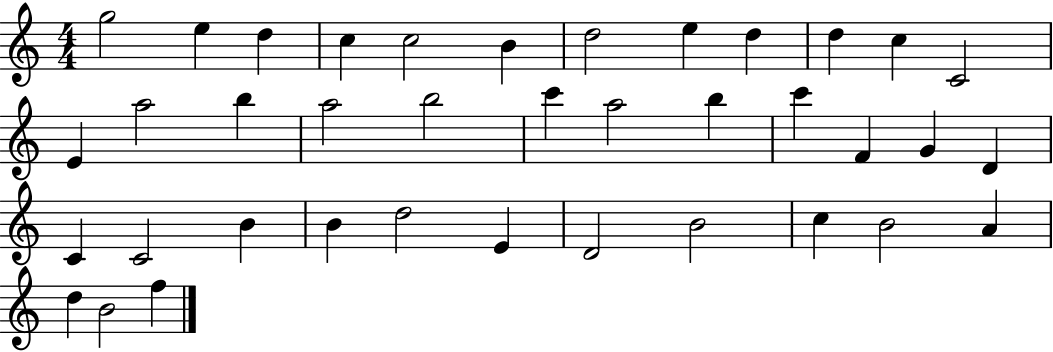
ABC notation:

X:1
T:
M:4/4
L:1/8
K:C
g4 e2 d2 | c2 c4 B2 | d4 e2 d2 | d2 c2 C4 |
E2 a4 b2 | a4 b4 | c'2 a4 b2 | c'2 F2 G2 D2 |
C2 C4 B2 | B2 d4 E2 | D4 B4 | c2 B4 A2 |
d2 B4 f2 |]